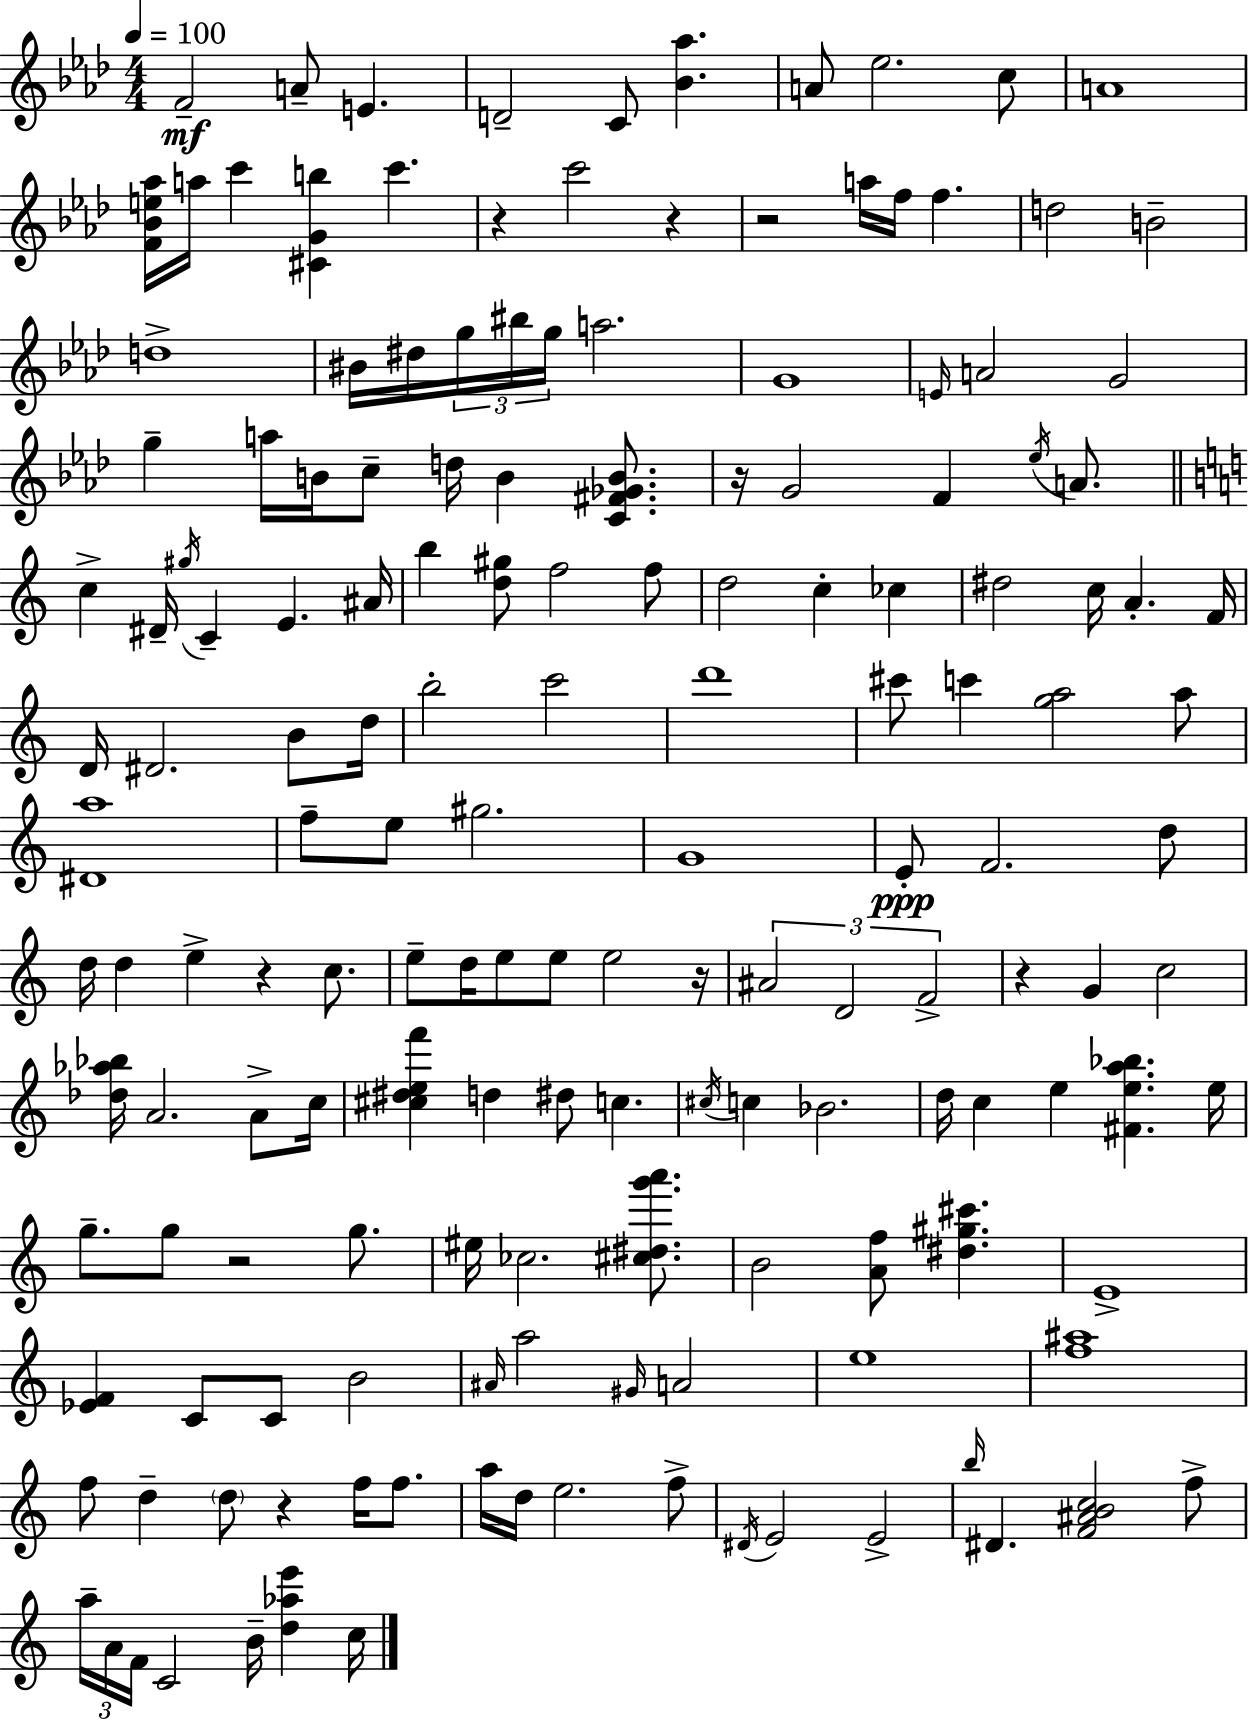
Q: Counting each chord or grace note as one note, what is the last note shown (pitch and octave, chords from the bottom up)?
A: C5